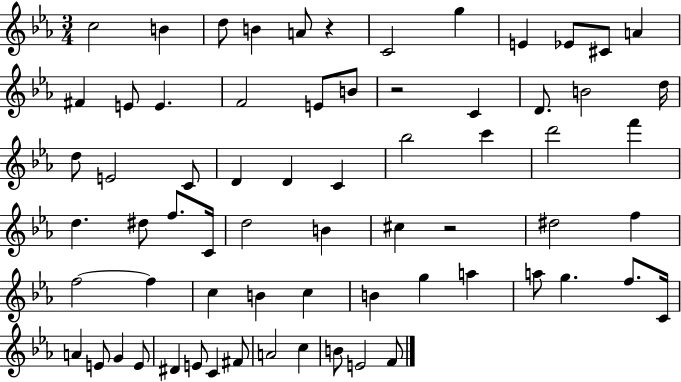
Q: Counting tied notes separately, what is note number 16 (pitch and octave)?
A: E4